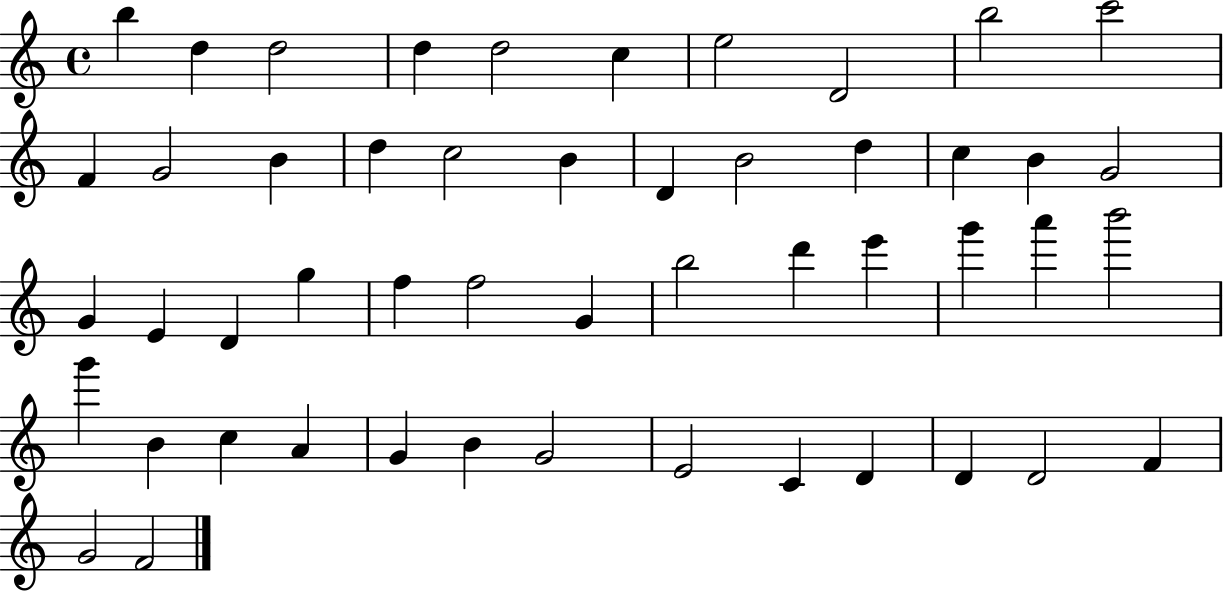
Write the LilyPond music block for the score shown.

{
  \clef treble
  \time 4/4
  \defaultTimeSignature
  \key c \major
  b''4 d''4 d''2 | d''4 d''2 c''4 | e''2 d'2 | b''2 c'''2 | \break f'4 g'2 b'4 | d''4 c''2 b'4 | d'4 b'2 d''4 | c''4 b'4 g'2 | \break g'4 e'4 d'4 g''4 | f''4 f''2 g'4 | b''2 d'''4 e'''4 | g'''4 a'''4 b'''2 | \break g'''4 b'4 c''4 a'4 | g'4 b'4 g'2 | e'2 c'4 d'4 | d'4 d'2 f'4 | \break g'2 f'2 | \bar "|."
}